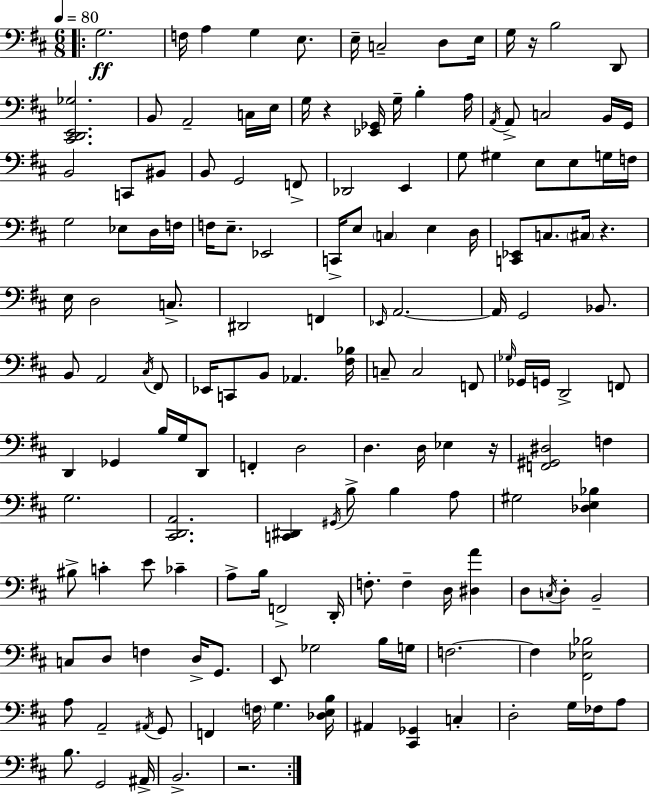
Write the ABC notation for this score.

X:1
T:
M:6/8
L:1/8
Q:1/4=80
K:D clef=bass
|: !ff!G,6 | =F,/2 A,2 G,2 E,3/2 | !tenuto!E,/2 !tenuto!=C,4 D, E,/2 | G,/2 z/2 B,4 D,, |
[C,,D,,E,,_G,]6 | B,, !tenuto!A,,4 =C,/2 E,/2 | G,/2 z2 [_E,,_G,,]/2 !tenuto!=G,/2 .B,2 A,/2 | {/A,,/2} !accent!A,, =C,4 B,,/2 G,,/2 |
B,,4 =C,, ^B,, | B,, G,,4 !accent!=F,, | _D,,4 E,,2 | G, ^G,2 E, E, =G,/2 =F,/2 |
G,4 _E, D,/2 =F,/2 | =F,/2 !tenuto!E,3/2 _E,,4 | !accent!=C,,/2 E, =C,2 E,2 D,/2 | [=C,,_E,,] =C,3/2 ^C,/2 z3 |
E,/2 D,4 !accent!=C,3/2 | ^D,,4 =F,,2 | {_E,,/2} A,,6- | A,,/2 G,,4 _B,,3/2 |
B,, A,,4 {/C,/2} F,, | _E,,/2 =C,, B,, _A,,3 [F,_B,]/2 | !tenuto!=C, =C,4 =F,, | {_G,/2} _G,,/2 =G,,/2 !accent!D,,4 =F,, |
D,,2 _G,,2 B,/2 =G,/2 D,, | .=F,,2 D,4 | D,3 D,/2 _E,2 z/2 | [=F,,^G,,^D,]4 =F,2 |
G,6 | [C,,D,,A,,]6 | [=C,,^D,,]2 {/^G,,/2} !accent!B, B,2 A, | ^G,4 [_D,E,_B,]2 |
!accent!^B, .=C2 E !tenuto!_C2 | !accent!A, B,/2 !accent!=F,,4 .D,,/2 | .=F,3/2 !tenuto!=F,2 D,/2 [^D,A]2 | D, {/=C,/2} .D, !tenuto!B,,4 |
=C, D, =F,2 !accent!D,/2 G,,3/2 | E,, _G,4 B,/2 =G,/2 | =F,6- | =F,2 [^F,,_E,_B,]4 |
A, !tenuto!A,,4 {/^A,,/2} G,, | =F,,2 =F,/2 G,3 [_D,E,B,]/2 | ^A,,2 [C,,_G,,]2 .=C,2 | .D,4 G,/2 _F,/2 A, |
B,3/2 G,,4 !accent!^A,,/2 | !accent!B,,6 | z6 :|